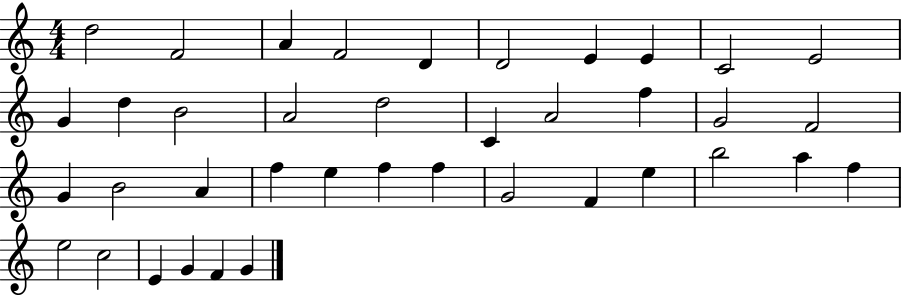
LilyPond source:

{
  \clef treble
  \numericTimeSignature
  \time 4/4
  \key c \major
  d''2 f'2 | a'4 f'2 d'4 | d'2 e'4 e'4 | c'2 e'2 | \break g'4 d''4 b'2 | a'2 d''2 | c'4 a'2 f''4 | g'2 f'2 | \break g'4 b'2 a'4 | f''4 e''4 f''4 f''4 | g'2 f'4 e''4 | b''2 a''4 f''4 | \break e''2 c''2 | e'4 g'4 f'4 g'4 | \bar "|."
}